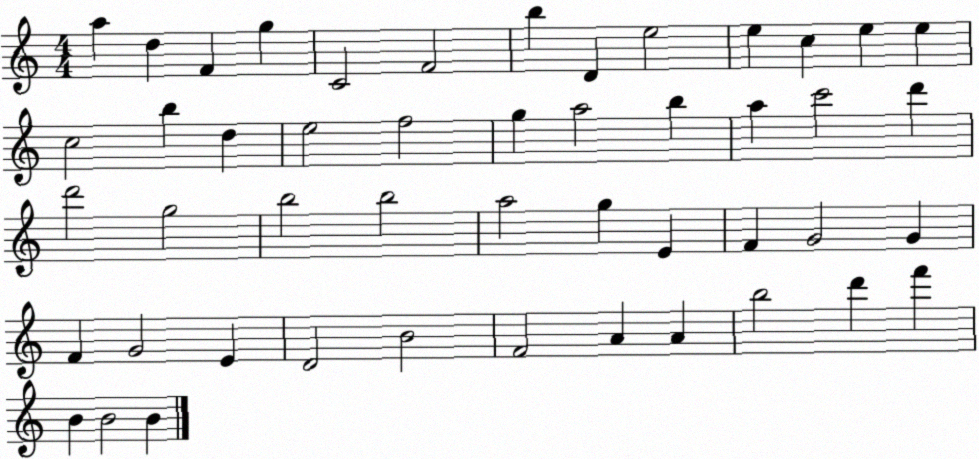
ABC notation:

X:1
T:
M:4/4
L:1/8
K:C
a2 d2 F2 g2 | C4 F4 | b2 D2 e4 | e2 c2 e2 e2 |
c4 b2 d2 | e4 f4 | g2 a4 b2 | a2 c'4 d'2 |
d'4 g4 | b4 b4 | a4 g2 E2 | F2 G4 G2 |
F2 G4 E2 | D4 B4 | F4 A2 A2 | b4 d'2 f'2 |
B2 B4 B2 |]